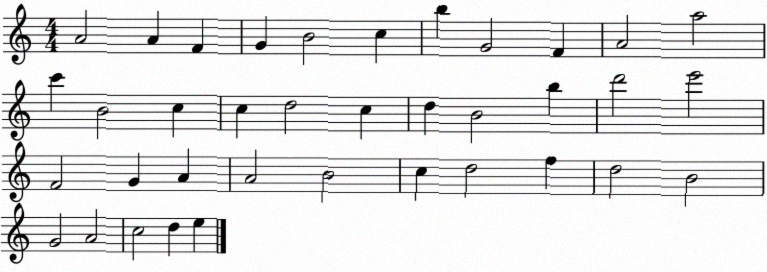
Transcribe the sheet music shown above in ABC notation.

X:1
T:
M:4/4
L:1/8
K:C
A4 A2 F2 | G2 B4 c2 | b2 G4 F2 | A4 a4 |
c'2 B4 c2 | c2 d4 c2 | d2 B4 b2 | d'4 e'4 |
F4 G2 A2 | A4 B4 | c2 d4 f2 | d4 B4 |
G4 A4 | c4 d2 e2 |]